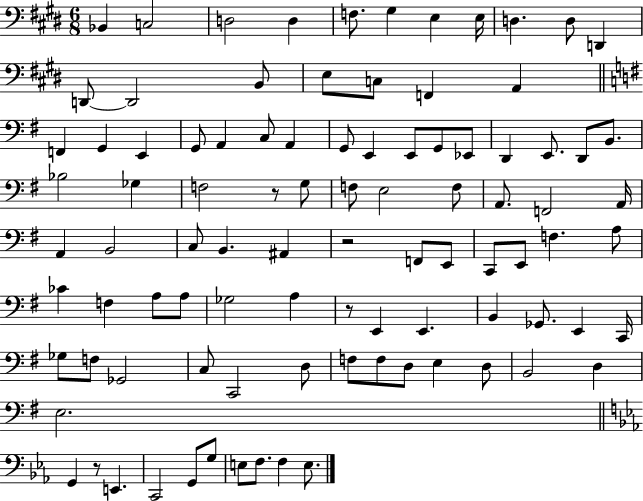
X:1
T:
M:6/8
L:1/8
K:E clef=bass
_B,,2 =C,4 | =D,4 =D,2 | =F,3/2 G,2 E,2 E,/2 | =D,3 =D, =D,,2 |
=D,,- =D,,4 B,, | E, =C, =F,,2 A,,2 ||
K:Em clef=bass
=F,,2 G,,2 E,,2 | G,, A,,2 C, A,,2 | G,, E,,2 E,, G,, _E,, | D,,2 E,,3/2 D,, B,,3/2 |
_B,4 _G,2 | =F,4 z G, | =F, E,4 =F, | A,,3/2 =F,,4 A,,/2 |
A,,2 B,,4 | C, B,,3 ^A,,2 | z4 =F,, E,, | C,, E,, =F,3 A, |
_C2 =F,2 A, A, | _G,4 A,2 | z E,,2 E,,3 | B,,2 _G,,3/2 E,,2 C,,/2 |
_G, =F, _G,,4 | C, C,,4 D, | =F, =F, D, E,2 D, | B,,4 D,2 |
E,6 ||
K:Eb clef=bass
G,,2 z =E,,3 | C,,4 G,, G, | =E, F,3/2 F,2 =E,3/2 |]